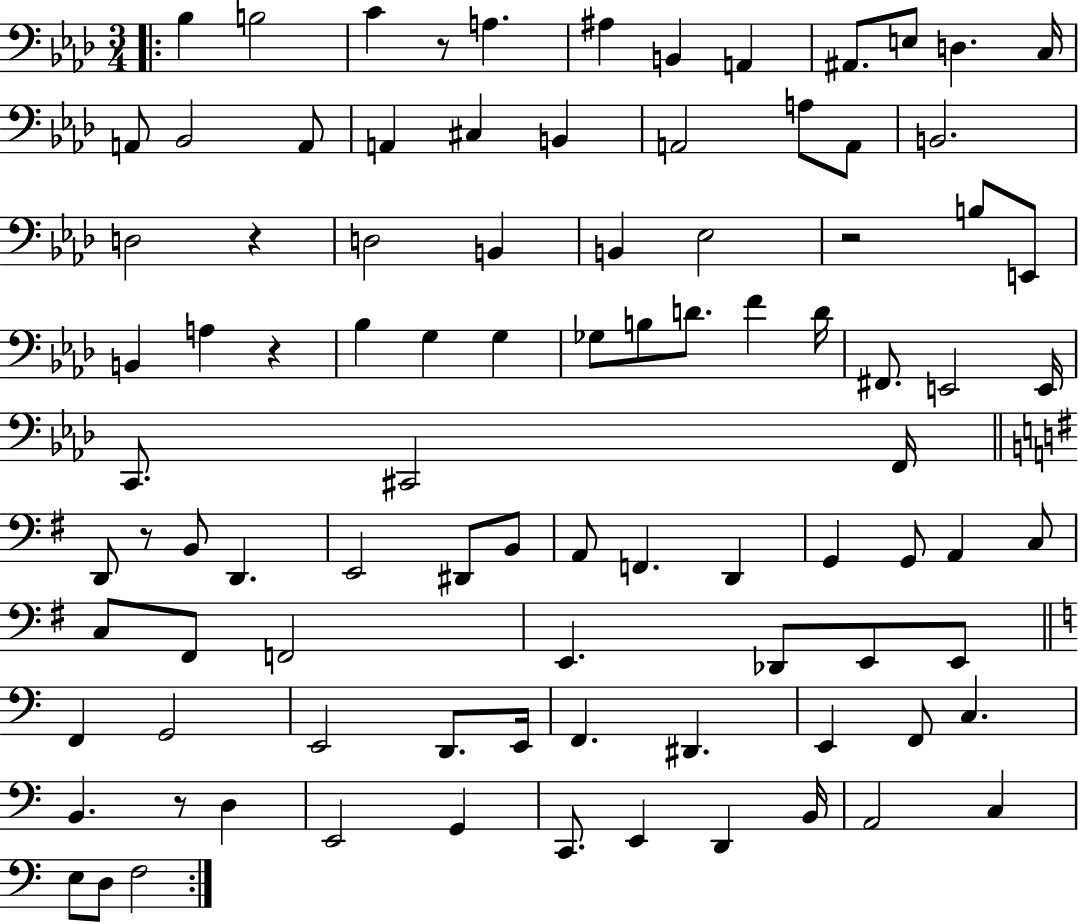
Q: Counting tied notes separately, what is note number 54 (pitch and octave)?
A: G2